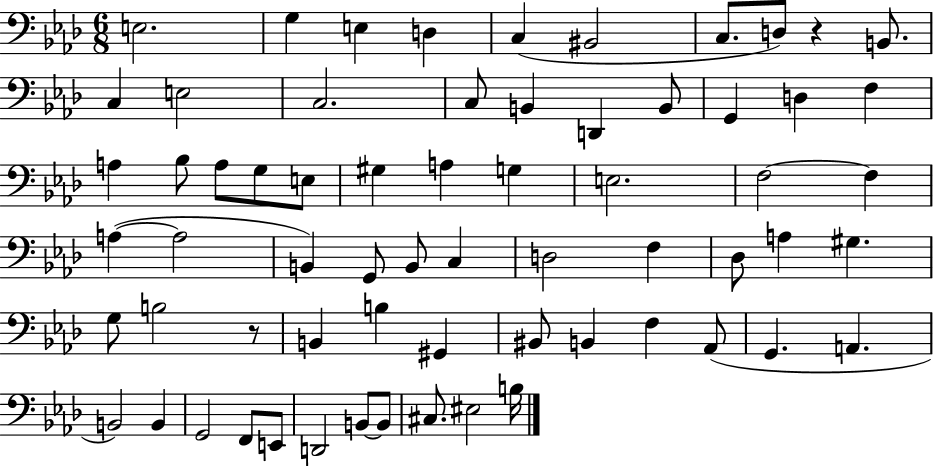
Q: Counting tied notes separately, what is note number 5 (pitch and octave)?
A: C3